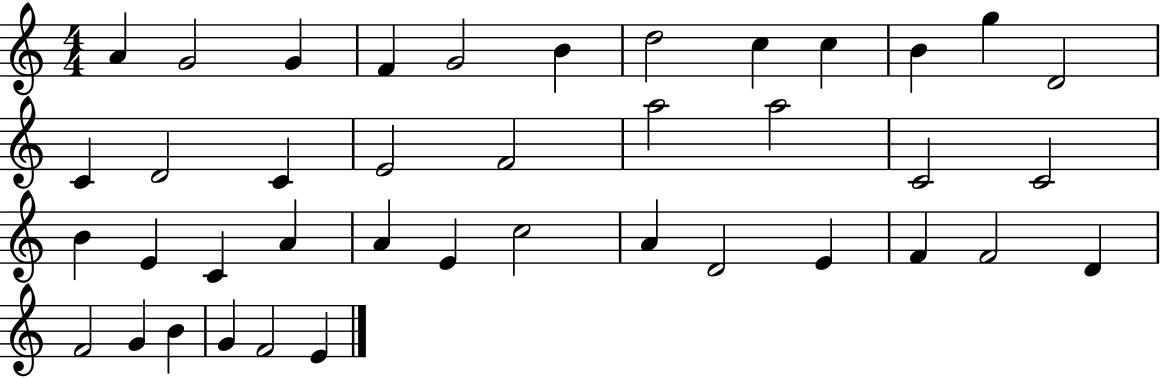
{
  \clef treble
  \numericTimeSignature
  \time 4/4
  \key c \major
  a'4 g'2 g'4 | f'4 g'2 b'4 | d''2 c''4 c''4 | b'4 g''4 d'2 | \break c'4 d'2 c'4 | e'2 f'2 | a''2 a''2 | c'2 c'2 | \break b'4 e'4 c'4 a'4 | a'4 e'4 c''2 | a'4 d'2 e'4 | f'4 f'2 d'4 | \break f'2 g'4 b'4 | g'4 f'2 e'4 | \bar "|."
}